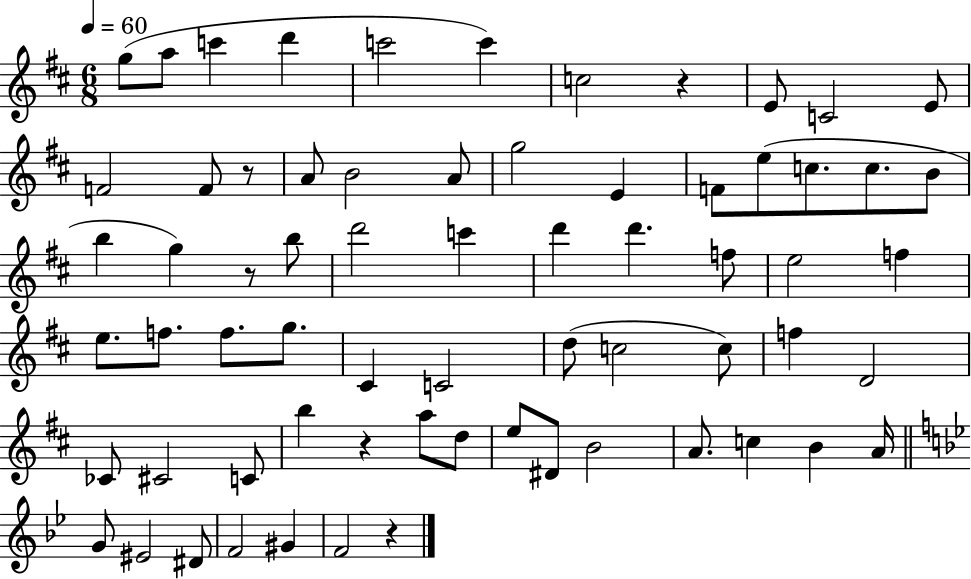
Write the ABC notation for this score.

X:1
T:
M:6/8
L:1/8
Q:1/4=60
K:D
(g a =c'2 d'2 | =c'4 =c'2) | =c4 z2 | E =C4 E |
=F4 =F z | A B4 A | g4 E2 | =F (e =c3/2 =c3/2 B |
b2 g2) z b | d'4 =c'2 | d'2 d'3 =f | e4 =f2 |
e3/2 =f3/2 =f3/2 g3/2 | C2 =C4 | (d =c4 =c) | =f2 D4 |
_C ^C4 =C | b2 z2 a d | e ^D B4 | A3/2 =c2 B2 A/2 ||
K:Bb
G ^E4 ^D | F4 ^G2 | F4 z2 |]